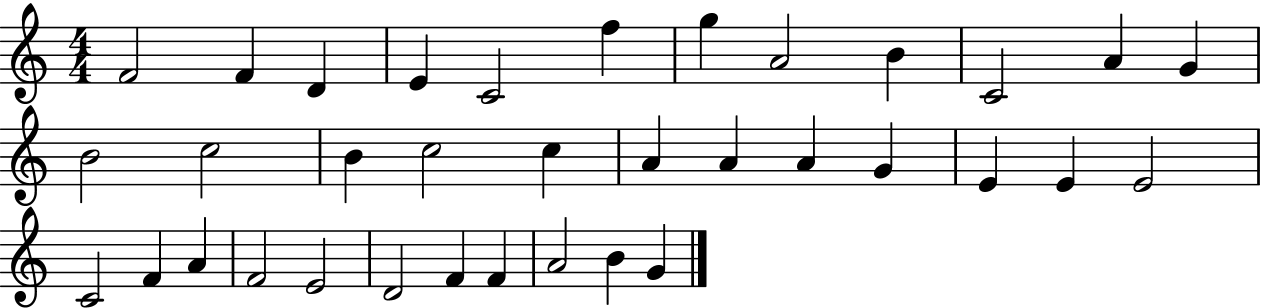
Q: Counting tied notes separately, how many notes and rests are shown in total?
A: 35